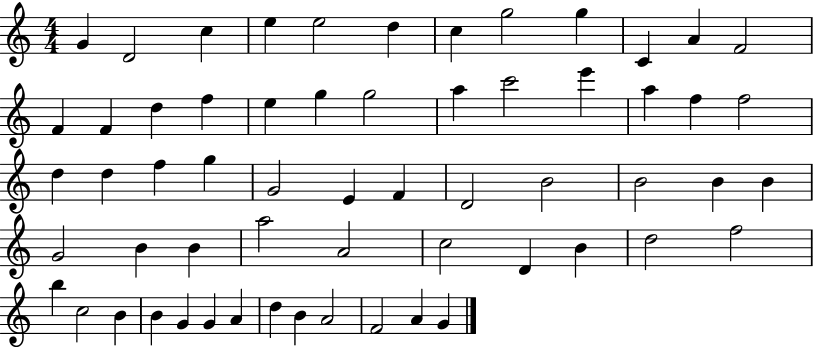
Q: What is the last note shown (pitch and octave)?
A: G4